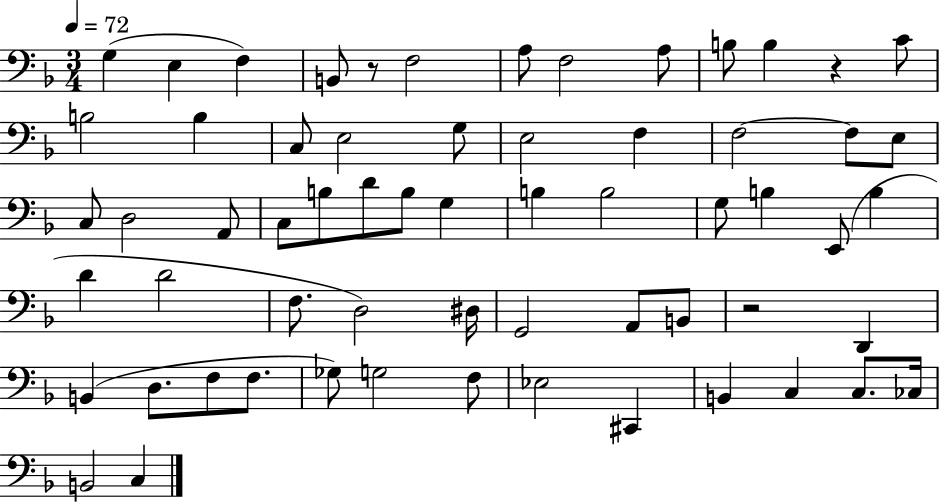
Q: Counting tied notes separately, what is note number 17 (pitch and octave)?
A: E3